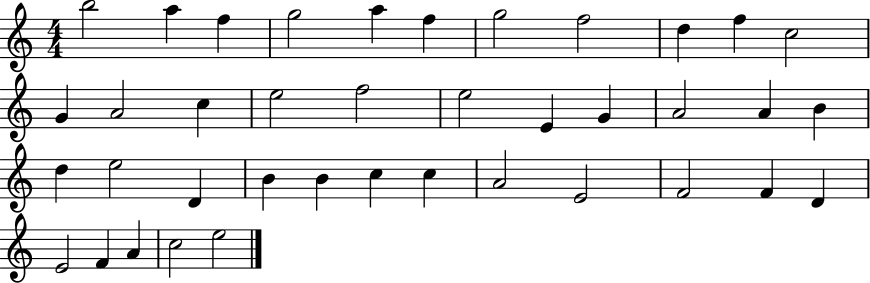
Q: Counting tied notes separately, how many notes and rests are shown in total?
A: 39